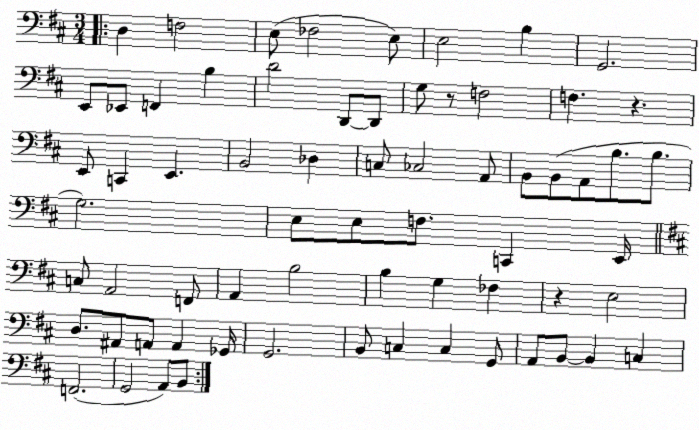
X:1
T:
M:3/4
L:1/8
K:D clef=bass
|: D,2 =F,4 | (E, _F,4 E,) | E,4 B,2 | G,,6 |
E,, _E,, =F,,2 B,2 | D4 D,,- D,, | G, z =F,4 | =F,3 z3 |
E,, =C,,2 E,,3 | B,,4 _D,2 | =C, _C,4 A,, | B,, (B,, A,, B,3/2 B,3/2 |
G,6) | E, E, =F,3/2 =C,,2 E,,/2 ||
K:D clef=bass
=C, A,,4 =F,, | A,,2 B,4 | B,2 G,2 _F,2 | z2 E,4 |
D,3/2 ^A,, =A,, =A,,2 _G,,/2 | G,,6 | B,, =C,2 =C,2 G,, | A,, B,,- B,,2 =C,2 |
(=F,,6 | G,,4 A,,) B,, :|